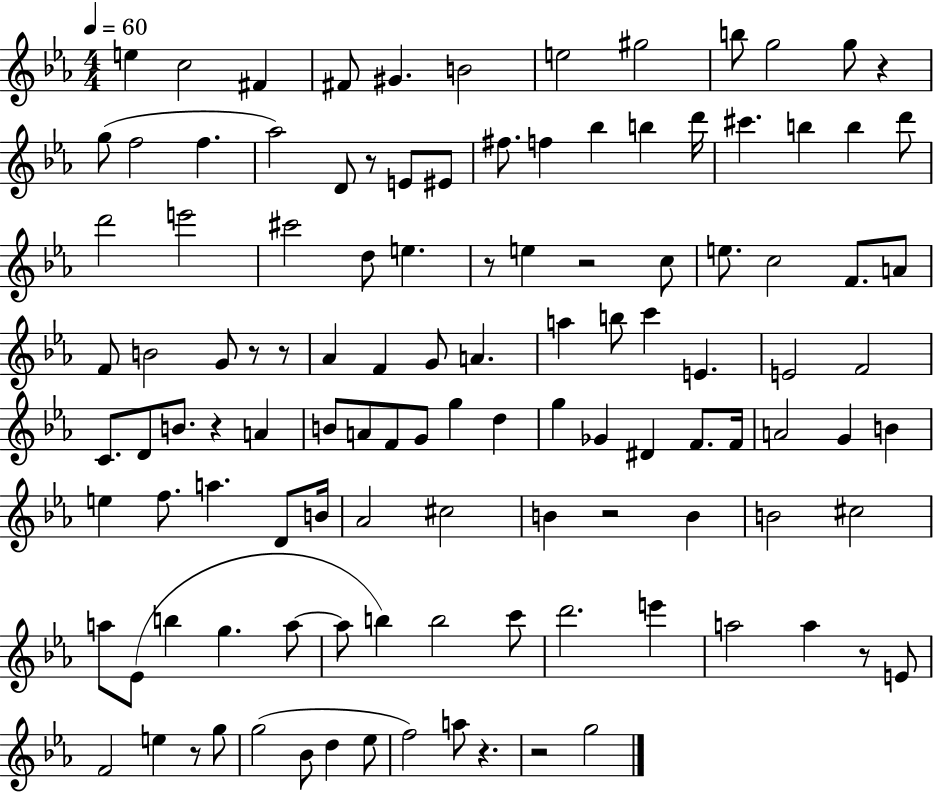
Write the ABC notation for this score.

X:1
T:
M:4/4
L:1/8
Q:1/4=60
K:Eb
=e2 c4 ^F2 | ^F ^G3 =B4 | =e4 ^g4 | =b g4 g z2 |
(g f4 f3 | a4) D z =E ^E | ^f3/2 =f2 b2 =b2 d'/2 | ^c'3 =b2 =b2 d' |
d'4 =e'4 | ^c'4 d =e3 | z =e2 z4 c | =e3/2 c4 F3/2 =A |
F =B4 G z z | A2 F2 G =A3 | =a2 =b c'2 =E3 | =E4 F4 |
C3/2 D =B3/2 z2 =A2 | =B =A F G g2 d2 | g2 _G2 ^D2 F3/2 F/2 | =A4 G2 =B2 |
=e2 f3/2 =a3 D =B/2 | A4 ^c4 | =B2 z4 =B2 | =B4 ^c4 |
=a (E =b2 g3 =a- | =a =b2) =b4 c' | d'6 =e'2 | =a4 =a2 z =E |
F4 =e2 z g | (g4 B d2 e | f4) =a z3 | z4 g4 |]